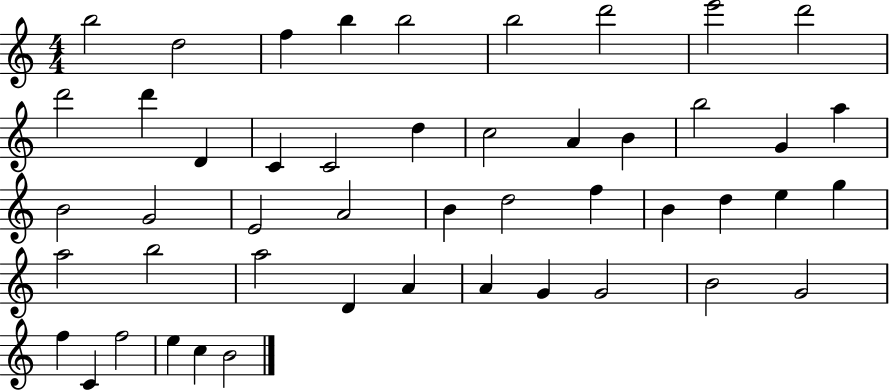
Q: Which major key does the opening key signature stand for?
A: C major